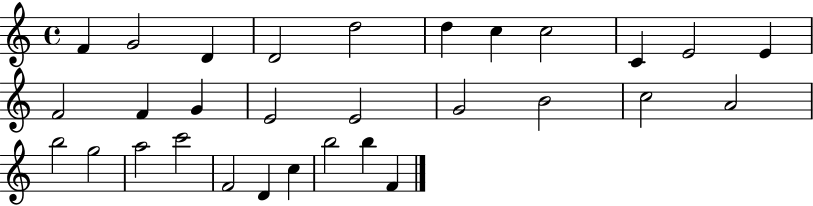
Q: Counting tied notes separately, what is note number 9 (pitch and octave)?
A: C4